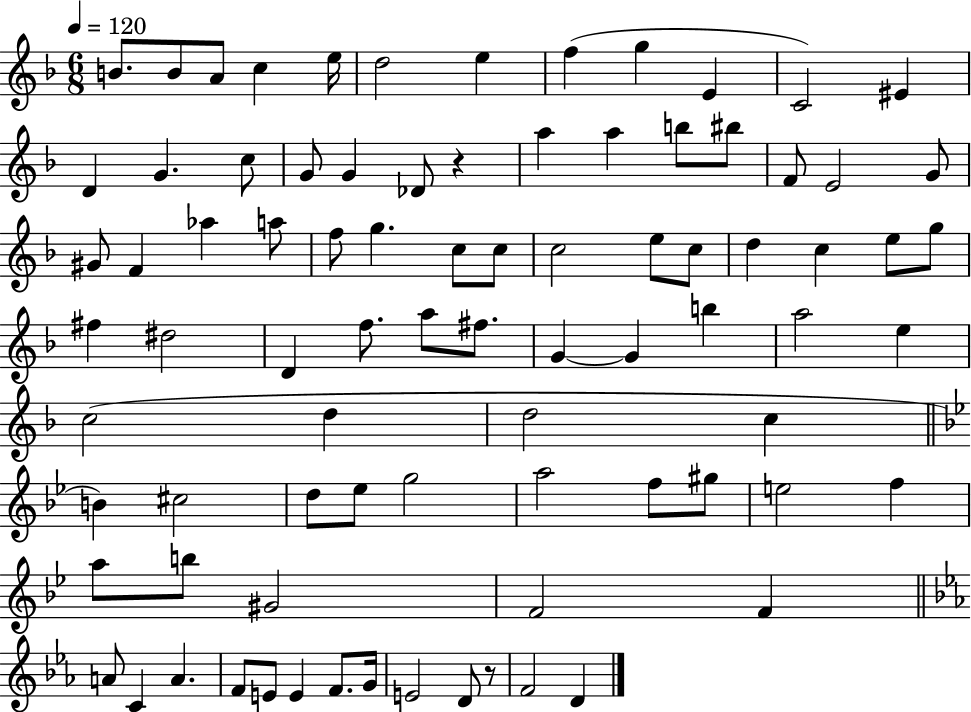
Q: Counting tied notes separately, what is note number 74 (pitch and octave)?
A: F4